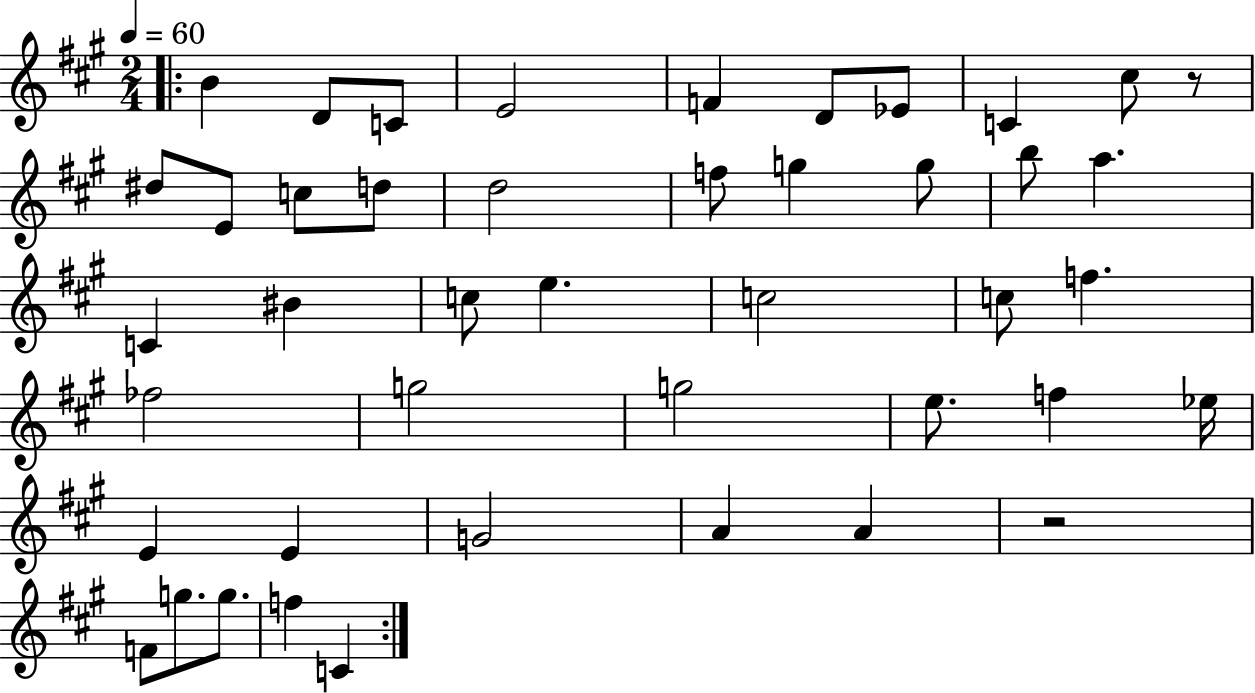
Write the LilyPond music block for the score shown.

{
  \clef treble
  \numericTimeSignature
  \time 2/4
  \key a \major
  \tempo 4 = 60
  \repeat volta 2 { \bar ".|:" b'4 d'8 c'8 | e'2 | f'4 d'8 ees'8 | c'4 cis''8 r8 | \break dis''8 e'8 c''8 d''8 | d''2 | f''8 g''4 g''8 | b''8 a''4. | \break c'4 bis'4 | c''8 e''4. | c''2 | c''8 f''4. | \break fes''2 | g''2 | g''2 | e''8. f''4 ees''16 | \break e'4 e'4 | g'2 | a'4 a'4 | r2 | \break f'8 g''8. g''8. | f''4 c'4 | }
}